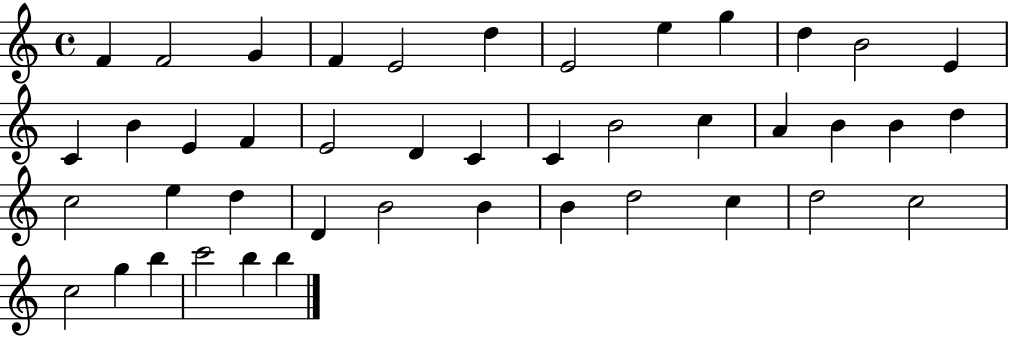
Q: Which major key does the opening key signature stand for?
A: C major